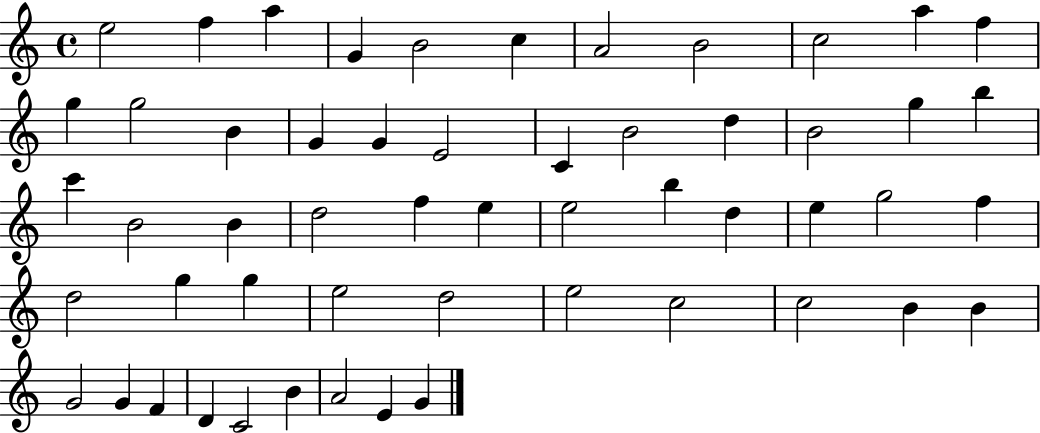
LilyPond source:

{
  \clef treble
  \time 4/4
  \defaultTimeSignature
  \key c \major
  e''2 f''4 a''4 | g'4 b'2 c''4 | a'2 b'2 | c''2 a''4 f''4 | \break g''4 g''2 b'4 | g'4 g'4 e'2 | c'4 b'2 d''4 | b'2 g''4 b''4 | \break c'''4 b'2 b'4 | d''2 f''4 e''4 | e''2 b''4 d''4 | e''4 g''2 f''4 | \break d''2 g''4 g''4 | e''2 d''2 | e''2 c''2 | c''2 b'4 b'4 | \break g'2 g'4 f'4 | d'4 c'2 b'4 | a'2 e'4 g'4 | \bar "|."
}